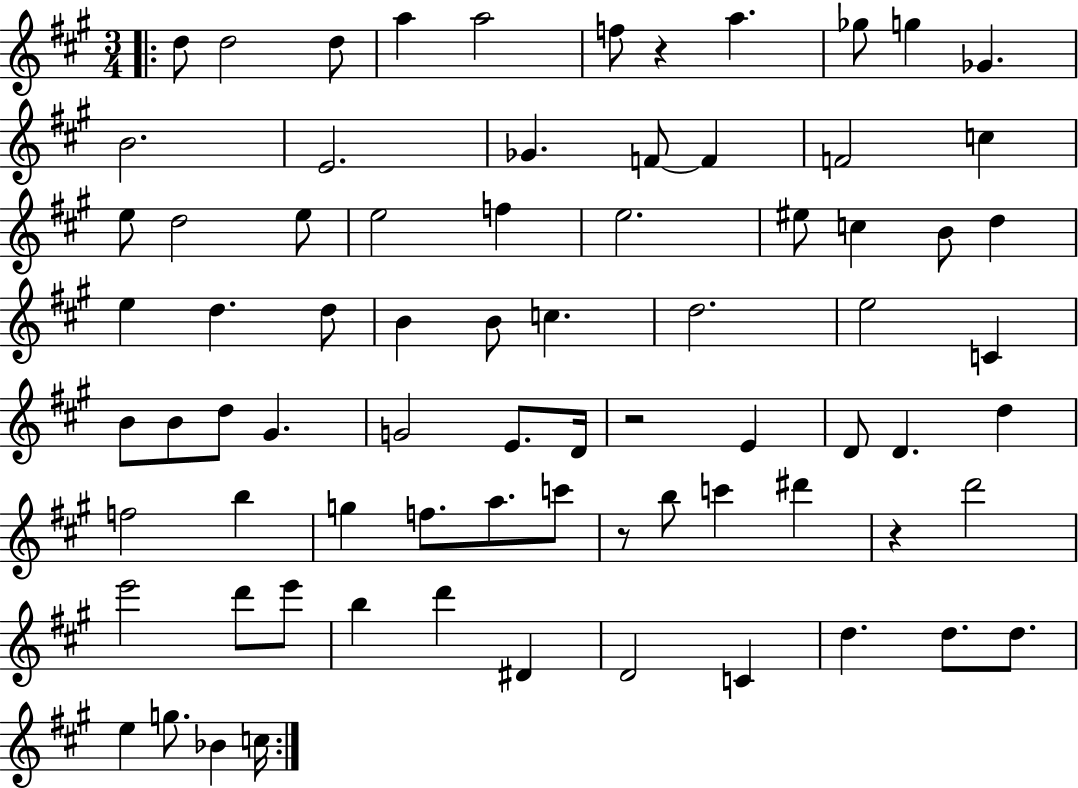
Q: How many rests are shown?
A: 4